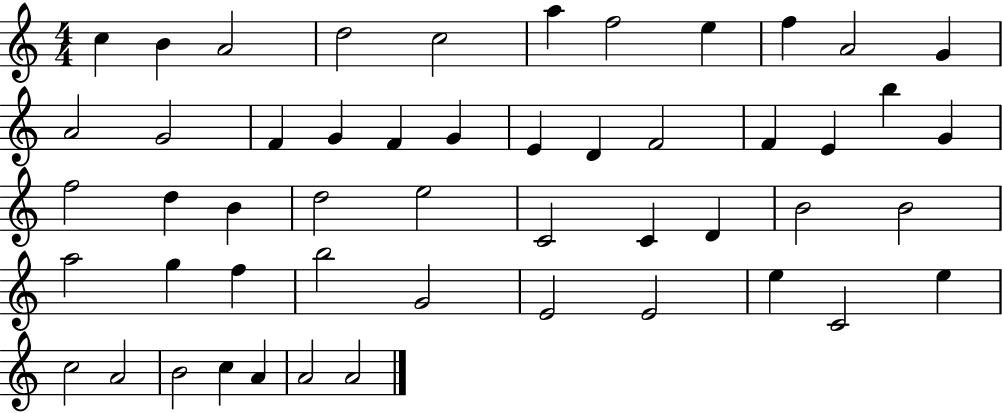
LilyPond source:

{
  \clef treble
  \numericTimeSignature
  \time 4/4
  \key c \major
  c''4 b'4 a'2 | d''2 c''2 | a''4 f''2 e''4 | f''4 a'2 g'4 | \break a'2 g'2 | f'4 g'4 f'4 g'4 | e'4 d'4 f'2 | f'4 e'4 b''4 g'4 | \break f''2 d''4 b'4 | d''2 e''2 | c'2 c'4 d'4 | b'2 b'2 | \break a''2 g''4 f''4 | b''2 g'2 | e'2 e'2 | e''4 c'2 e''4 | \break c''2 a'2 | b'2 c''4 a'4 | a'2 a'2 | \bar "|."
}